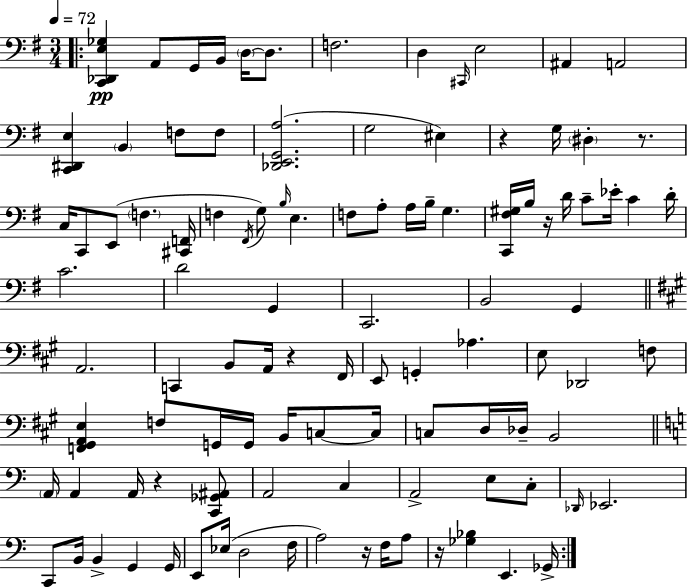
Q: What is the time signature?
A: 3/4